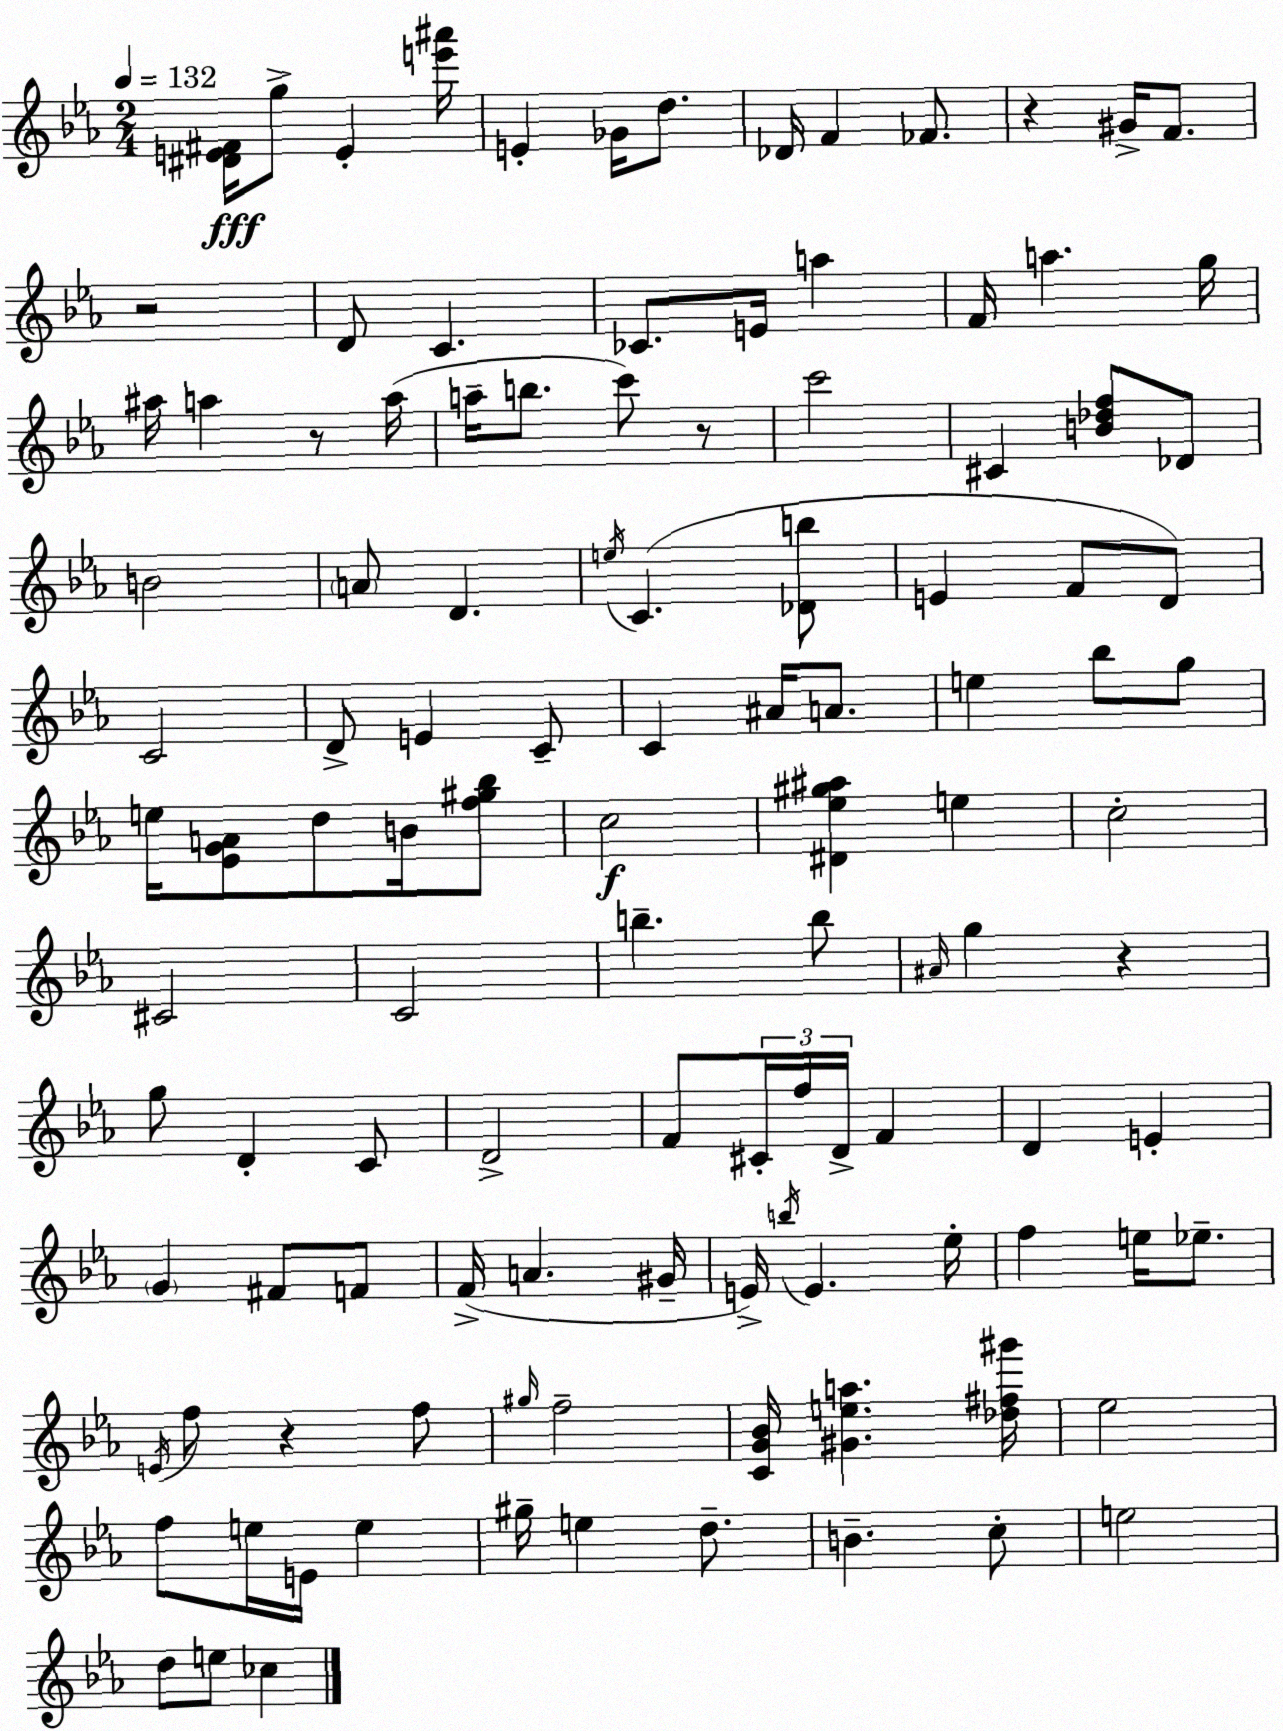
X:1
T:
M:2/4
L:1/8
Q:1/4=132
K:Eb
!fff![^D=E^F]/2 !accent!g .=E2 [=e'^a']/2 | .=E2 _G/2 d3/2 | _D/2 F2 _F3/2 | z2 !accent!^G/2 F3/2 |
z4 | D C3 | _C3/2 =E/2 =a2 | F/2 =a3 g/2 |
^a/2 =a2 z (=a/2 | !tenuto!=a/2 =b3/2 c') z | c'4 | ^C2 [=B_df] _D |
=B4 | =A D3 | {/=e/2} (C3 [_D=b] | =E2 F D) |
C4 | !accent!D =E2 !tenuto!C | C2 ^A/2 =A3/2 | =e2 b g |
=e/2 [_EG=A] d =B/2 [f^g_b] | !f!c4 | [^De^g^a]2 =e2 | .c4 |
^C4 | C4 | !tenuto!=b3 =b | {^A/2} g2 z2 |
g .D2 C | !accent!D4 | F (3.^C/2 f/2 !accent!D/2 F2 | D2 .=E2 |
G2 ^F =F | (!accent!F/2 =A3 !tenuto!^G/2 | !accent!=E/2) {/=b/2} =E3 ._e/2 | f2 =e/2 !tenuto!_e3/2 |
{/=E/2} f z2 f | {^g/2} !tenuto!f4 | [CGB]/2 [^G=e=a]3 [_d^f^g']/2 | e4 |
f =e/2 =E/2 =e2 | !tenuto!^g/2 =e2 !tenuto!d3/2 | !tenuto!=B3 .c | =e4 |
d =e _c2 |]